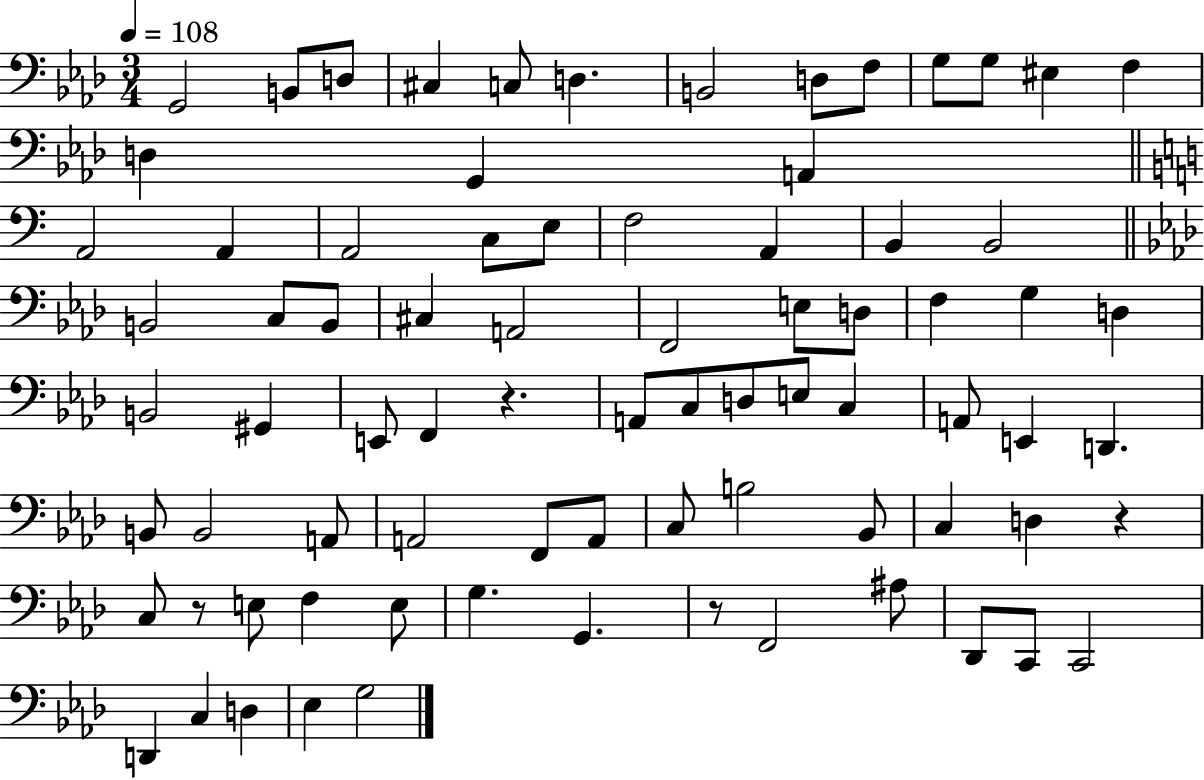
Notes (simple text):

G2/h B2/e D3/e C#3/q C3/e D3/q. B2/h D3/e F3/e G3/e G3/e E#3/q F3/q D3/q G2/q A2/q A2/h A2/q A2/h C3/e E3/e F3/h A2/q B2/q B2/h B2/h C3/e B2/e C#3/q A2/h F2/h E3/e D3/e F3/q G3/q D3/q B2/h G#2/q E2/e F2/q R/q. A2/e C3/e D3/e E3/e C3/q A2/e E2/q D2/q. B2/e B2/h A2/e A2/h F2/e A2/e C3/e B3/h Bb2/e C3/q D3/q R/q C3/e R/e E3/e F3/q E3/e G3/q. G2/q. R/e F2/h A#3/e Db2/e C2/e C2/h D2/q C3/q D3/q Eb3/q G3/h